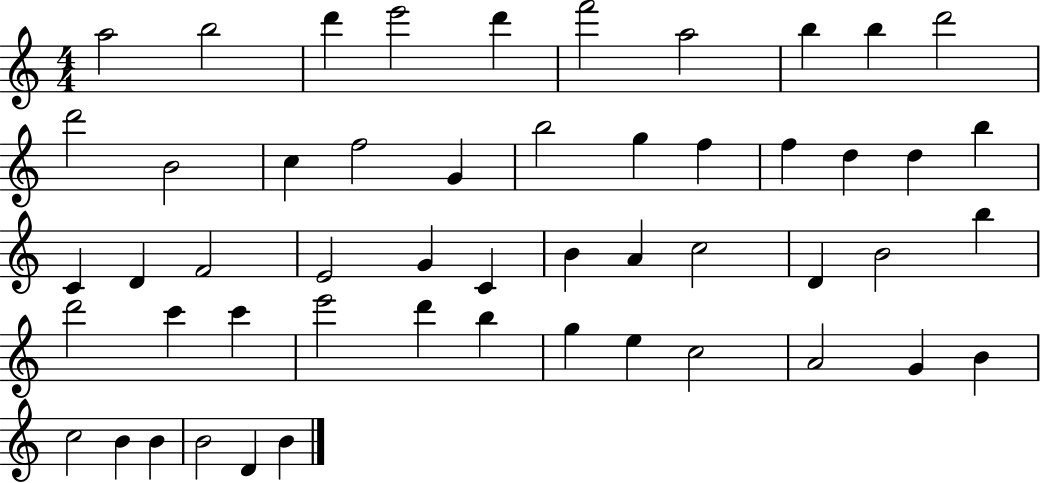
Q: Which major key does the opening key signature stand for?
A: C major